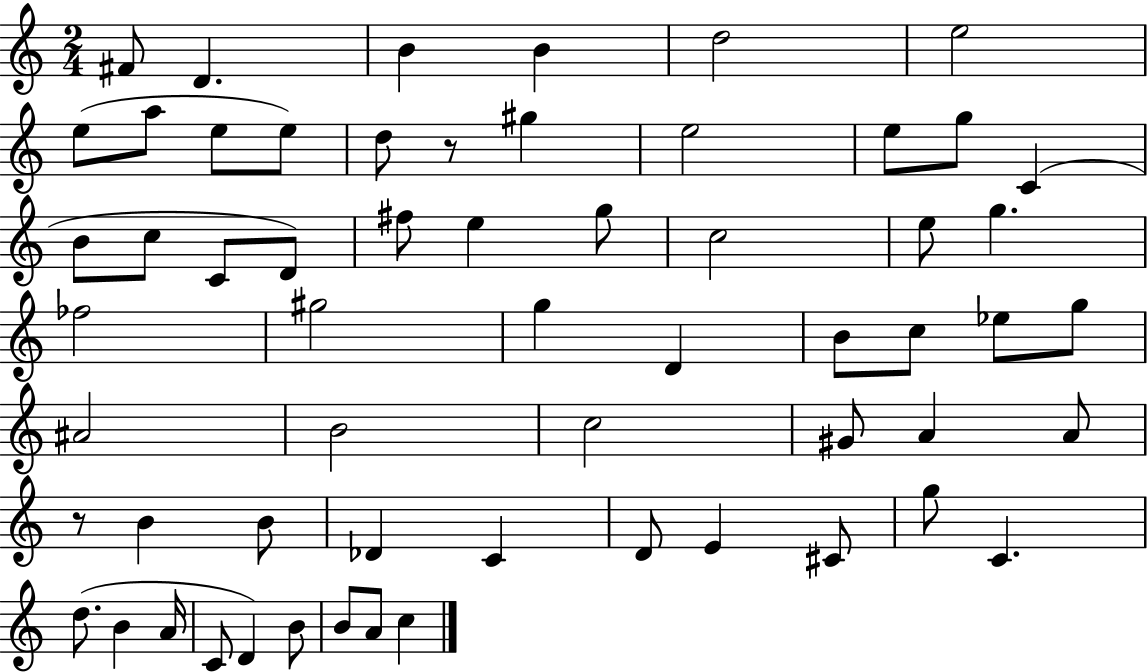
{
  \clef treble
  \numericTimeSignature
  \time 2/4
  \key c \major
  fis'8 d'4. | b'4 b'4 | d''2 | e''2 | \break e''8( a''8 e''8 e''8) | d''8 r8 gis''4 | e''2 | e''8 g''8 c'4( | \break b'8 c''8 c'8 d'8) | fis''8 e''4 g''8 | c''2 | e''8 g''4. | \break fes''2 | gis''2 | g''4 d'4 | b'8 c''8 ees''8 g''8 | \break ais'2 | b'2 | c''2 | gis'8 a'4 a'8 | \break r8 b'4 b'8 | des'4 c'4 | d'8 e'4 cis'8 | g''8 c'4. | \break d''8.( b'4 a'16 | c'8 d'4) b'8 | b'8 a'8 c''4 | \bar "|."
}